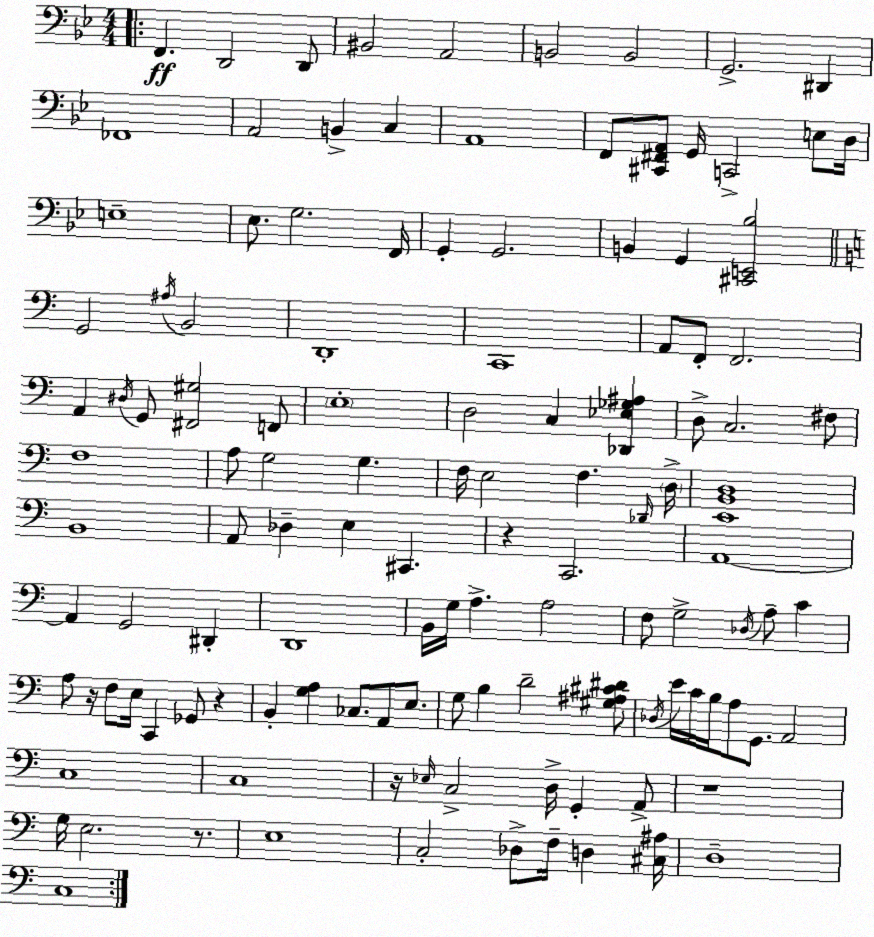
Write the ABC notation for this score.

X:1
T:
M:4/4
L:1/8
K:Gm clef=bass
|: !ff!F,,3 D,,4 D,, | ^B,,4 A,,4 | =B,,4 =B,,4 | !accent!G,,6 ^D,,2 |
_F,,8 | A,,4 !accent!=B,,2 C,2 | A,,8 | F,, [^C,,^F,,A,,] G,,/2 !accent!=C,,4 =E, D,/2 |
!tenuto!=E,8 | E,3/2 G,6 F,,/2 | .G,,2 G,,6 | =B,,2 G,,2 [^C,,=E,,_B,]4 ||
K:C clef=bass
G,,4 {/^A,/2} B,,4 | .D,,8 | C,,8 | A,, .F,, F,,6 |
A,,2 {/^D,/2} G,, [^F,,^G,]4 =F,, | .E,8 | D,4 C,2 [_D,,_E,_G,^A,]2 | !accent!D, C,6 ^F, |
F,8 | A, G,4 G,3 | F,/2 E,4 F,3 {_D,,/2} !accent!=D,/2 | [E,,B,,D,]8 |
B,,8 | A,, !tenuto!_D,2 E,2 ^C,,3 | z2 C,,6 | A,,8- |
A,,2 G,,4 .^D,,2 | D,,8 | B,,/2 G,/2 !accent!A,3 A,4 | F, !accent!G,4 {/_D,/2} !tenuto!A, C2 |
A, z/2 F, E,/2 C,,2 _G,, z2 | .B,,2 [G,A,]2 _C,3/2 A,, E,3/2 | G, B,2 !tenuto!D4 [^G,^A,^C^D] | {/_D,/2} E/2 C/2 B,/2 A, G,,3/2 A,,4 |
C,8 | C,8 | z/2 {_E,/2} !accent!C,4 !accent!D,/2 .G,,2 !accent!A,, | z8 |
G,/2 E,6 z3/2 | E,8 | .C,4 !accent!_D, !tenuto!F,/2 =D,2 [^C,^A,]/2 | !tenuto!D,8 |
C,8 :|